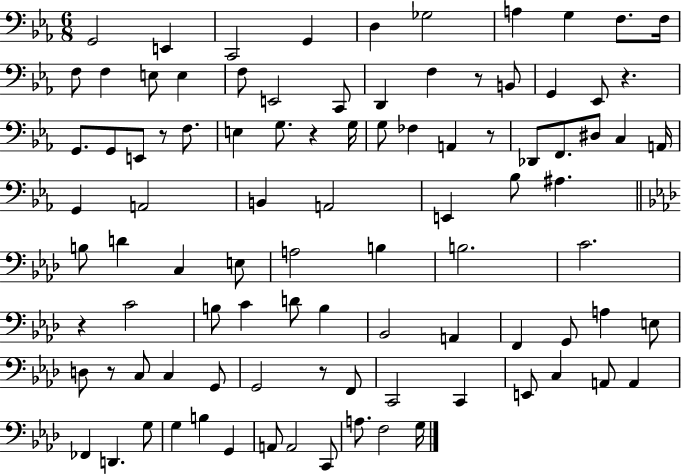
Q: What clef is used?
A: bass